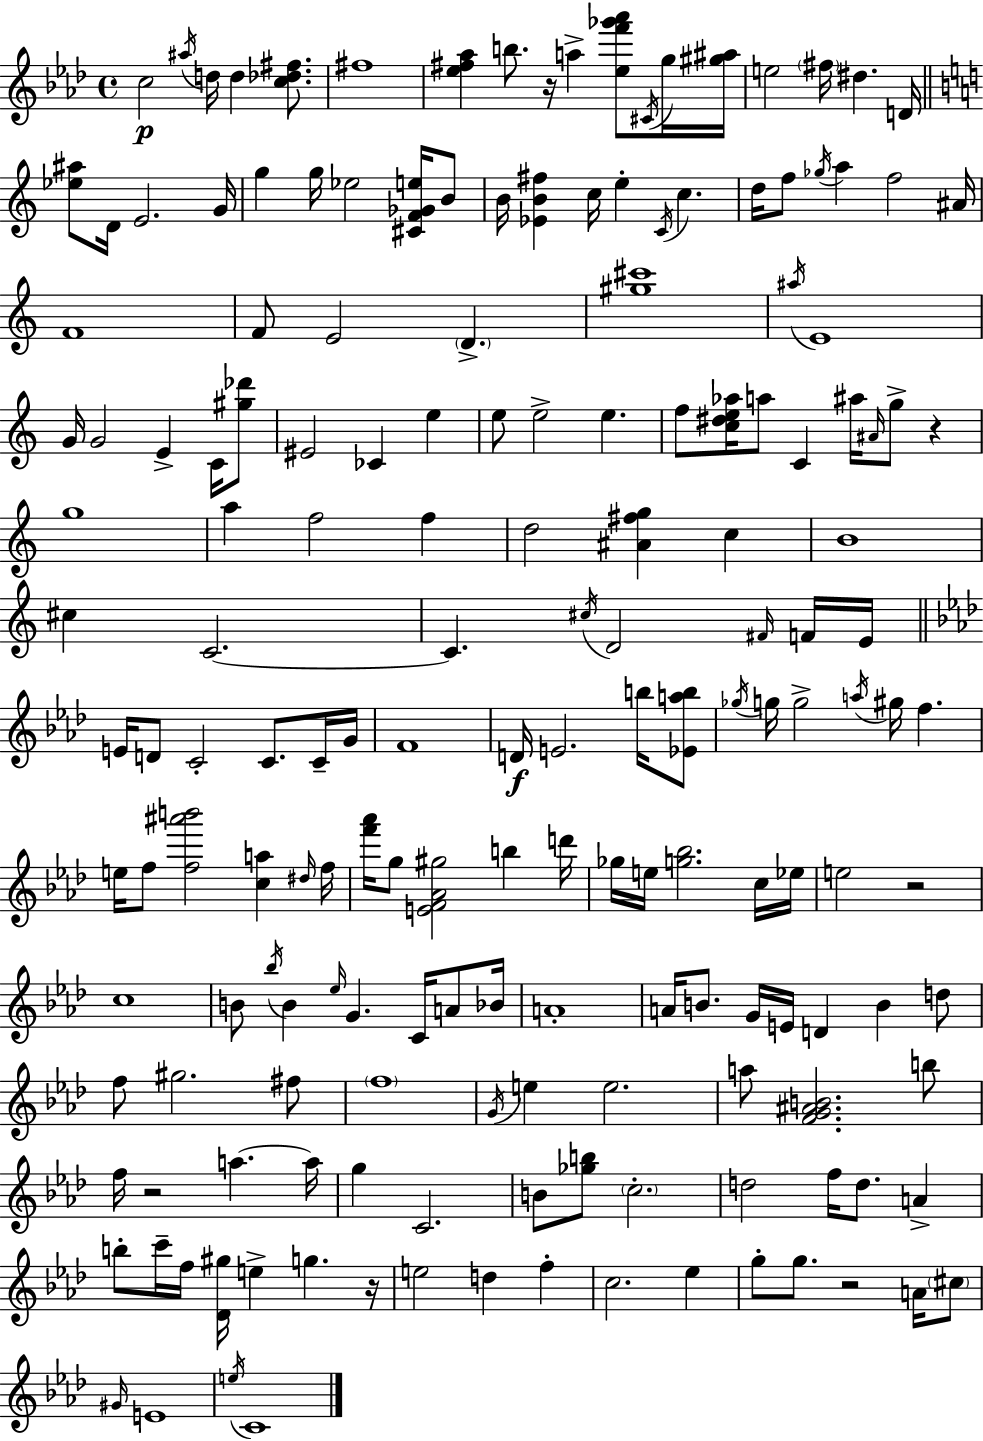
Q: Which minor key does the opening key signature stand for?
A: F minor